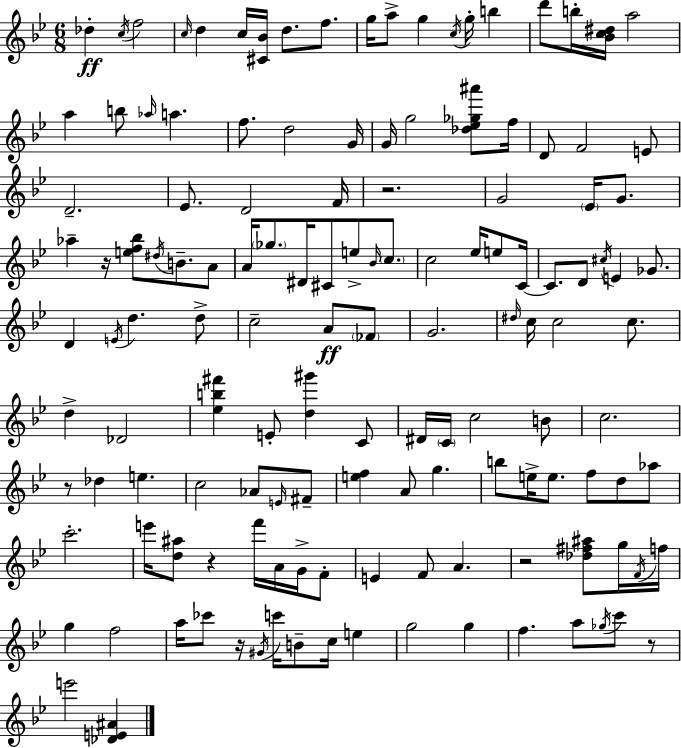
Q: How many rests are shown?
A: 7